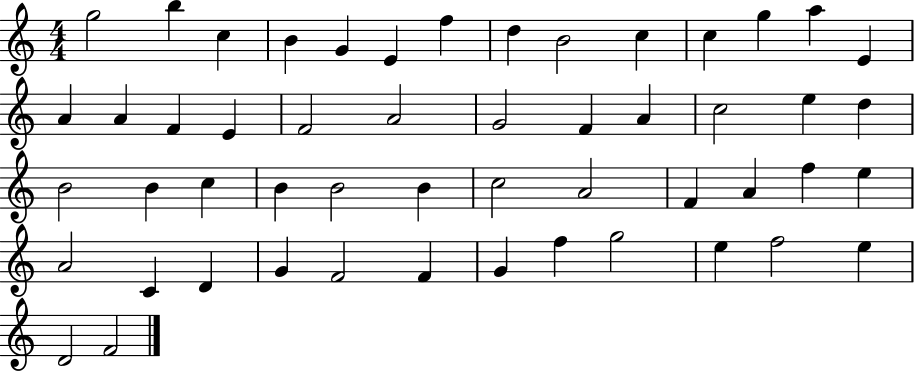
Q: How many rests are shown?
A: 0